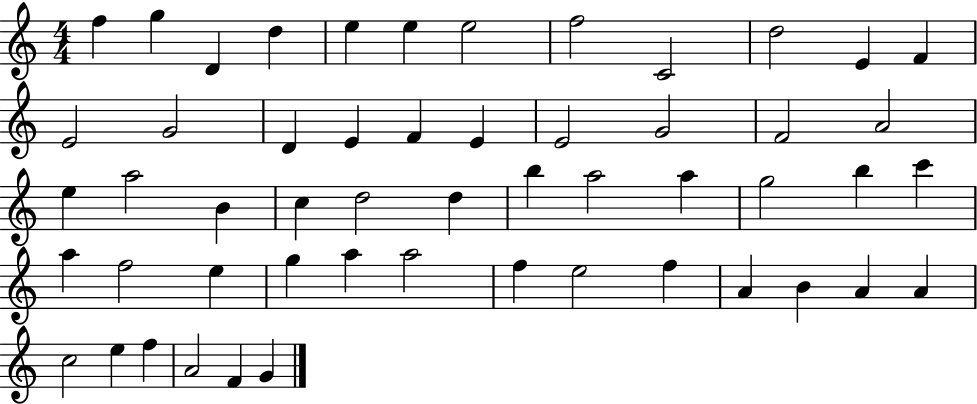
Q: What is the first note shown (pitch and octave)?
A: F5